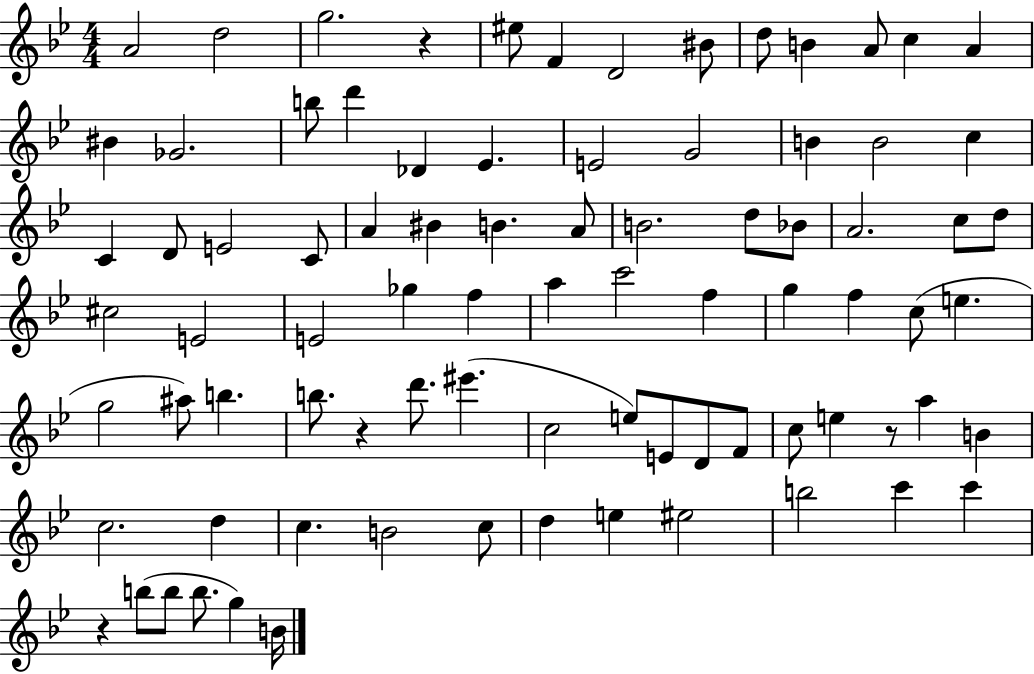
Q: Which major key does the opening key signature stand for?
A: Bb major